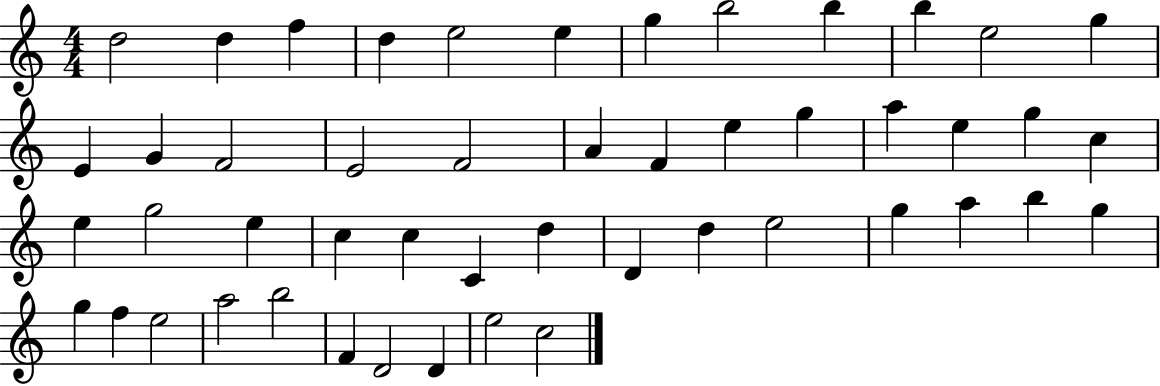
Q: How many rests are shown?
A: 0